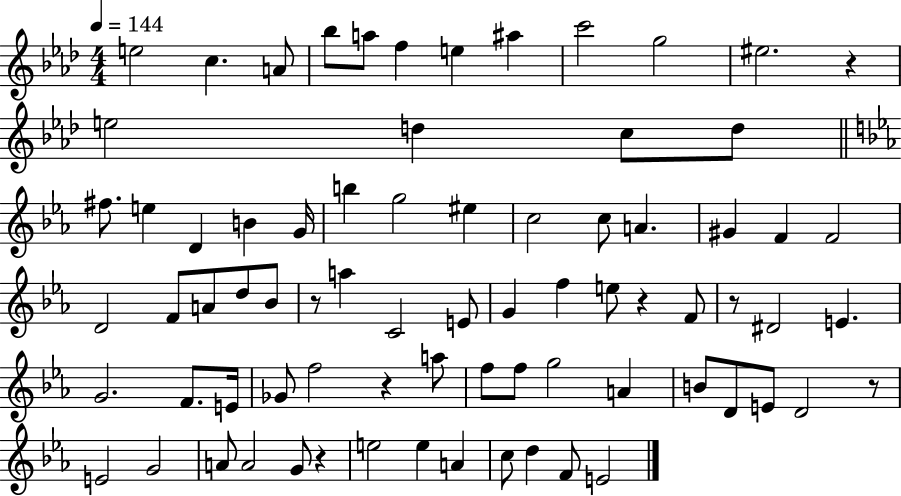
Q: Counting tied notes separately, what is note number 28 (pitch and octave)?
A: F4